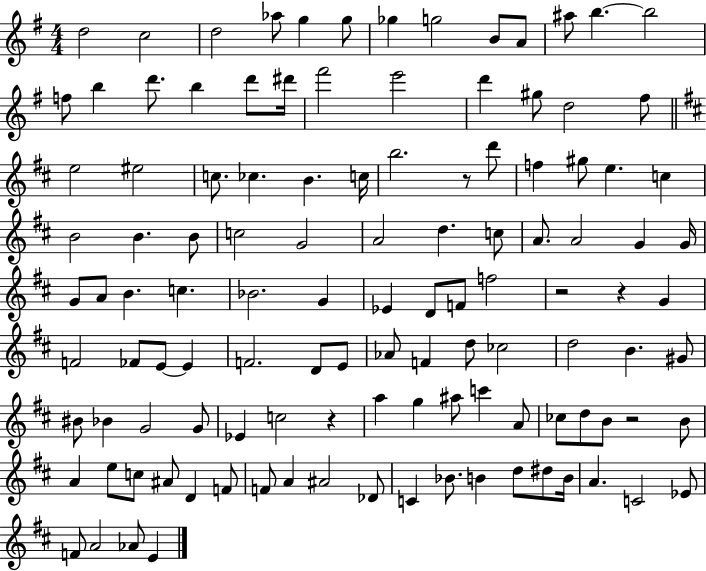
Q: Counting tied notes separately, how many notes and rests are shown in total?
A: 117